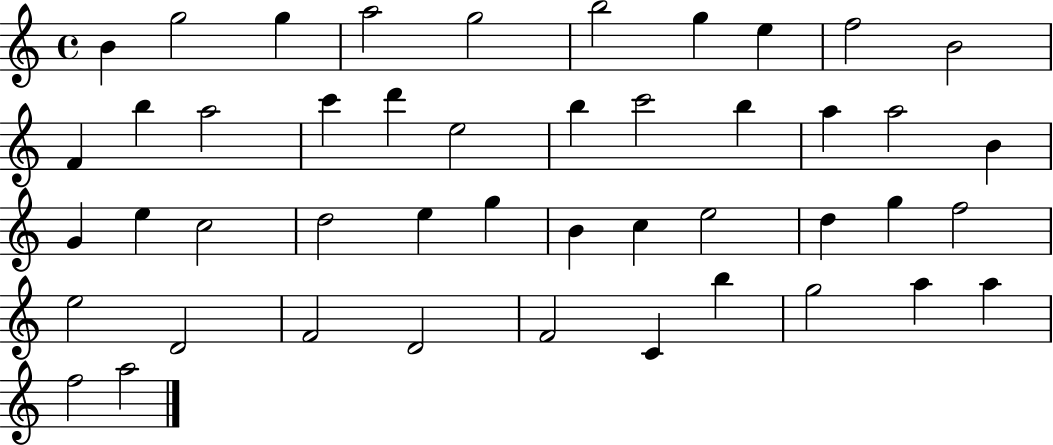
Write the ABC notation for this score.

X:1
T:
M:C
L:1/8
K:C
B2 g4 g2 | a4 g4 | b4 g2 e2 | f4 B4 |
F2 b2 a4 | c'2 d'2 e4 | b2 c'4 b2 | a2 a4 B2 |
G2 e2 c4 | d4 e2 g2 | B2 c2 e4 | d2 g2 f4 |
e4 D4 | F4 D4 | F4 C2 b2 | g4 a2 a2 |
f4 a4 |]